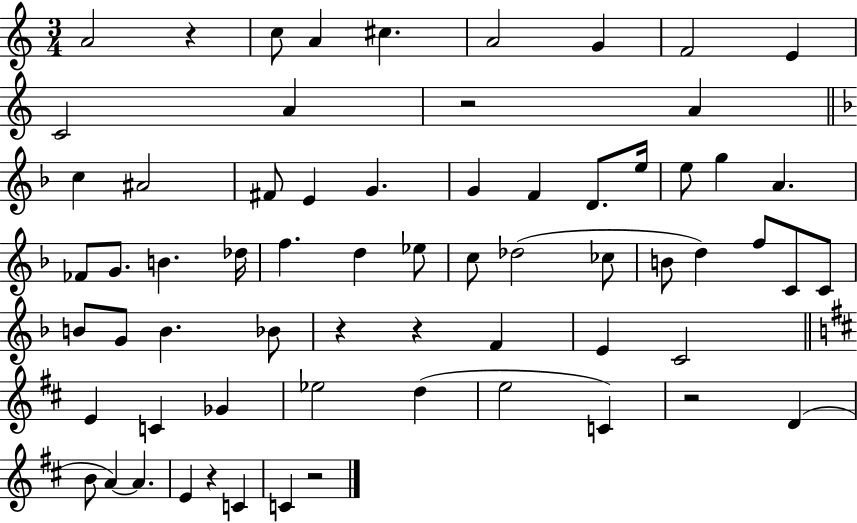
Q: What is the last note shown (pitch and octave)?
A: C4